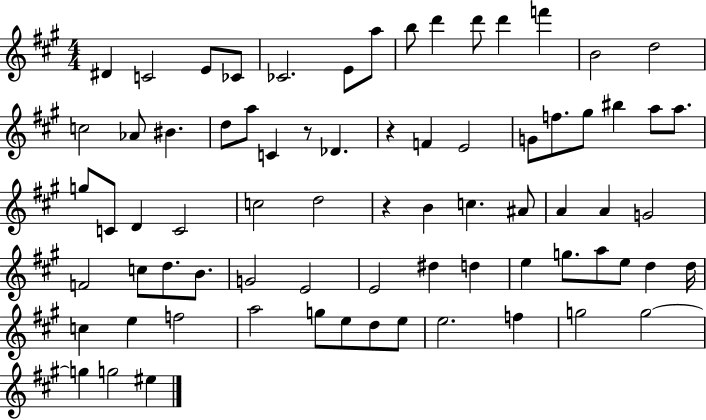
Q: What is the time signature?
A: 4/4